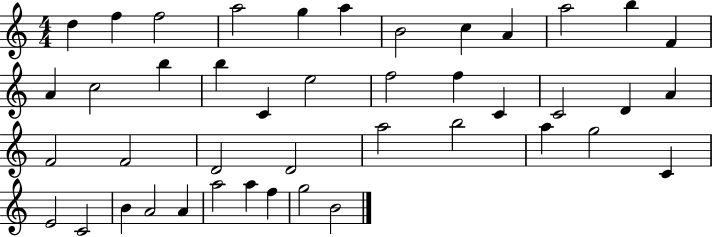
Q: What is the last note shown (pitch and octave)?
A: B4